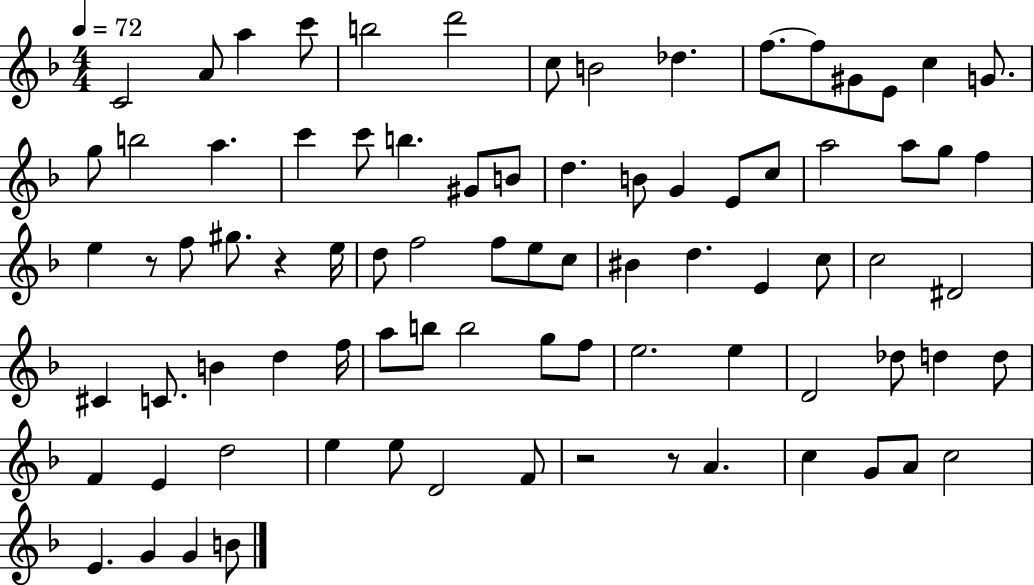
X:1
T:
M:4/4
L:1/8
Q:1/4=72
K:F
C4 A a2 c' | =b4 d'4 | c =B4 _d3 | f3/2- f ^G E c2 =G3/2 |
g =b4 a3 | c'2 c' =b3 ^G =B | d3 =B G2 E c | a4 a g f2 |
e2 z f ^g3/2 z2 e/2 | d f4 f e c | ^B2 d3 E2 c | c4 ^D4 |
^C2 =C3/2 =B2 d2 f/2 | a =b =b4 g f | e6 e2 | D4 _d =d2 =d |
F2 E2 d4 | e2 e D4 F | z4 z A3 | c2 G A c4 |
E3 G2 G2 =B |]